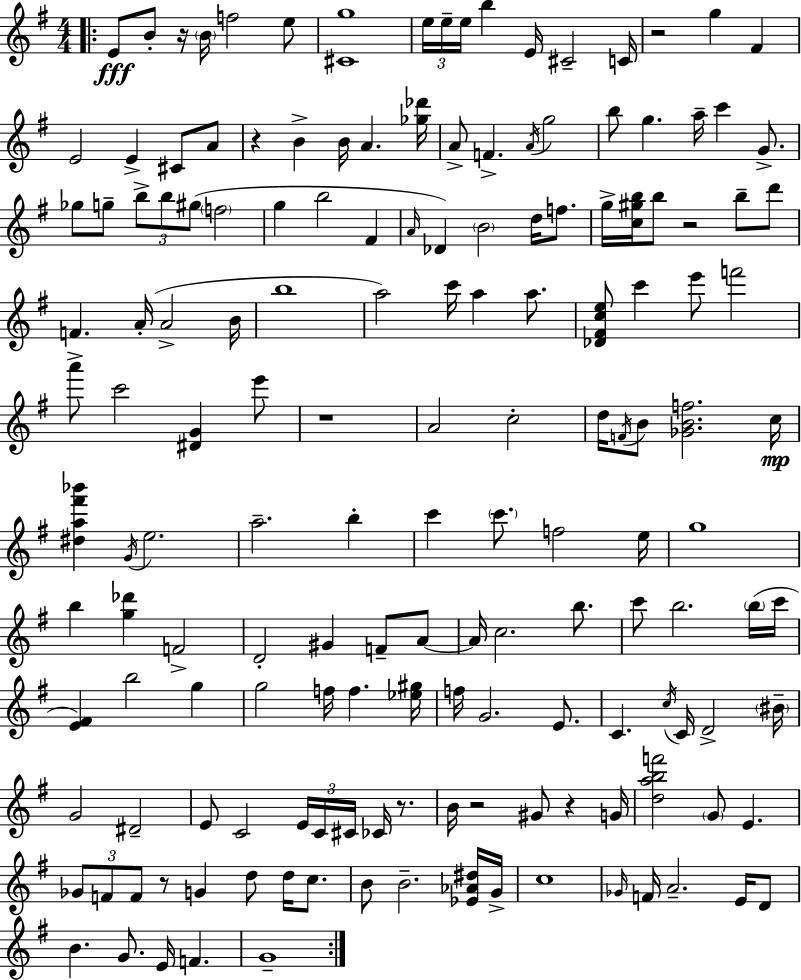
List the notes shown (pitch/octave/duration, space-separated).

E4/e B4/e R/s B4/s F5/h E5/e [C#4,G5]/w 3(E5/s E5/s E5/s) B5/q E4/s C#4/h C4/s R/h G5/q F#4/q E4/h E4/q C#4/e A4/e R/q B4/q B4/s A4/q. [Gb5,Db6]/s A4/e F4/q. {A4/s} G5/h B5/e G5/q. A5/s C6/q G4/e. Gb5/e G5/e 3(B5/e B5/e G#5/e) F5/h G5/q B5/h F#4/q {A4/s} Db4/q B4/h D5/s F5/e. G5/s [C5,G#5,B5]/s B5/e R/h B5/e D6/e F4/q. A4/s A4/h B4/s B5/w A5/h C6/s A5/q A5/e. [Db4,F#4,C5,E5]/e C6/q E6/e F6/h A6/e C6/h [D#4,G4]/q E6/e R/w A4/h C5/h D5/s {F4/s} B4/e [Gb4,B4,F5]/h. C5/s [D#5,A5,F#6,Bb6]/q {G4/s} E5/h. A5/h. B5/q C6/q C6/e. F5/h E5/s G5/w B5/q [G5,Db6]/q F4/h D4/h G#4/q F4/e A4/e A4/s C5/h. B5/e. C6/e B5/h. B5/s C6/s [E4,F#4]/q B5/h G5/q G5/h F5/s F5/q. [Eb5,G#5]/s F5/s G4/h. E4/e. C4/q. {C5/s} C4/s D4/h B#4/s G4/h D#4/h E4/e C4/h 3(E4/s C4/s C#4/s) Cb4/s R/e. B4/s R/h G#4/e R/q G4/s [D5,A5,B5,F6]/h G4/e E4/q. 3(Gb4/e F4/e F4/e) R/e G4/q D5/e D5/s C5/e. B4/e B4/h. [Eb4,Ab4,D#5]/s G4/s C5/w {Gb4/s} F4/s A4/h. E4/s D4/e B4/q. G4/e. E4/s F4/q. G4/w